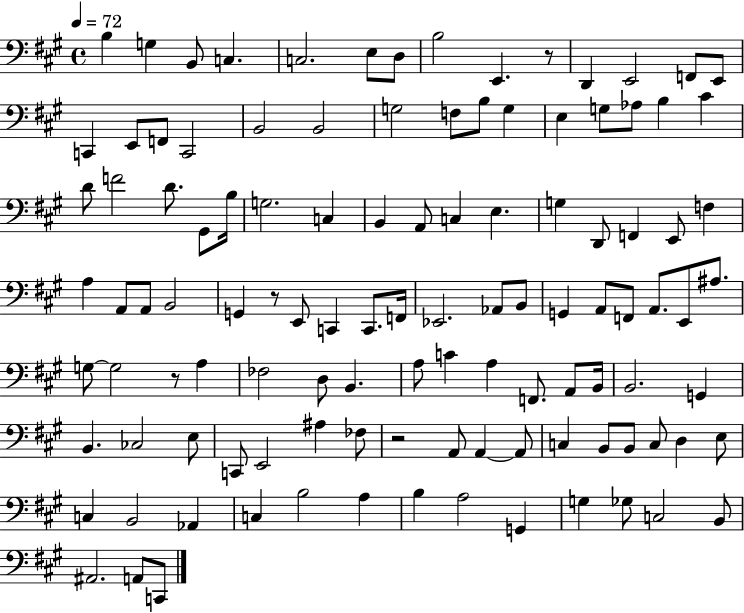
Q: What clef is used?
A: bass